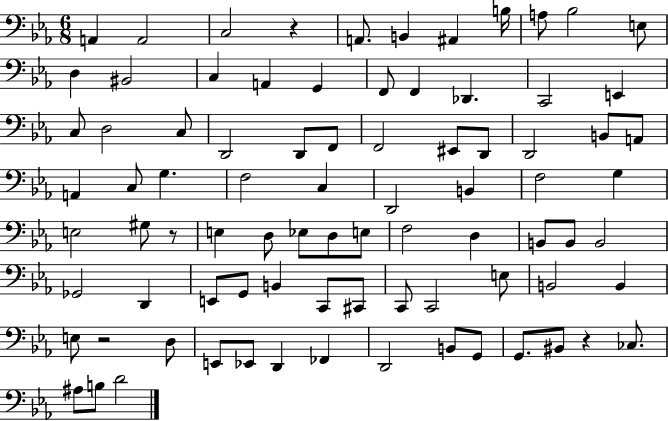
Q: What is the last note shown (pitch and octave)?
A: D4